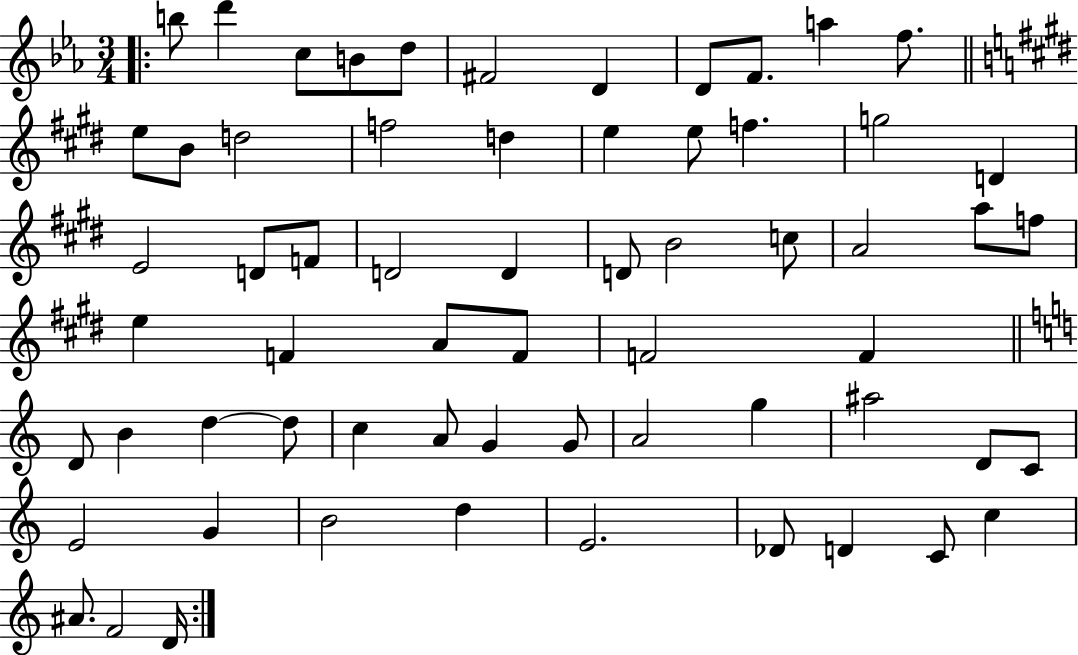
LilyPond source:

{
  \clef treble
  \numericTimeSignature
  \time 3/4
  \key ees \major
  \repeat volta 2 { \bar ".|:" b''8 d'''4 c''8 b'8 d''8 | fis'2 d'4 | d'8 f'8. a''4 f''8. | \bar "||" \break \key e \major e''8 b'8 d''2 | f''2 d''4 | e''4 e''8 f''4. | g''2 d'4 | \break e'2 d'8 f'8 | d'2 d'4 | d'8 b'2 c''8 | a'2 a''8 f''8 | \break e''4 f'4 a'8 f'8 | f'2 f'4 | \bar "||" \break \key c \major d'8 b'4 d''4~ d''8 | c''4 a'8 g'4 g'8 | a'2 g''4 | ais''2 d'8 c'8 | \break e'2 g'4 | b'2 d''4 | e'2. | des'8 d'4 c'8 c''4 | \break ais'8. f'2 d'16 | }
}